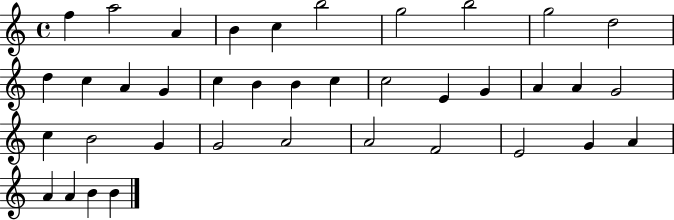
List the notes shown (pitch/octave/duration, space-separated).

F5/q A5/h A4/q B4/q C5/q B5/h G5/h B5/h G5/h D5/h D5/q C5/q A4/q G4/q C5/q B4/q B4/q C5/q C5/h E4/q G4/q A4/q A4/q G4/h C5/q B4/h G4/q G4/h A4/h A4/h F4/h E4/h G4/q A4/q A4/q A4/q B4/q B4/q